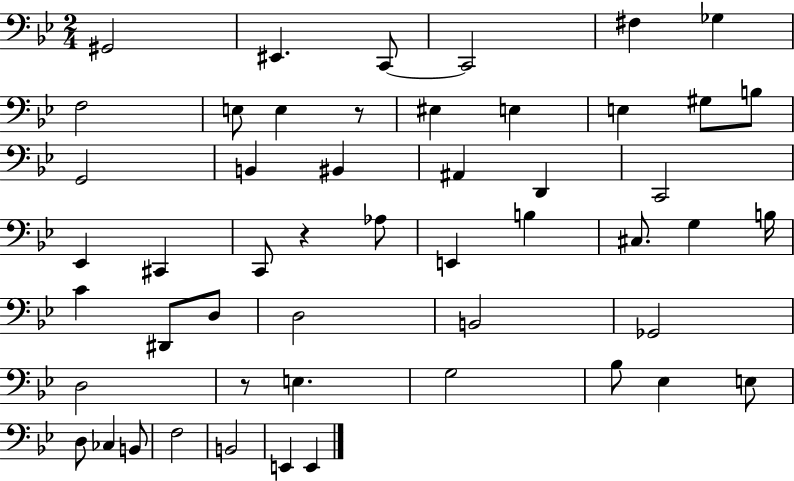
G#2/h E#2/q. C2/e C2/h F#3/q Gb3/q F3/h E3/e E3/q R/e E#3/q E3/q E3/q G#3/e B3/e G2/h B2/q B#2/q A#2/q D2/q C2/h Eb2/q C#2/q C2/e R/q Ab3/e E2/q B3/q C#3/e. G3/q B3/s C4/q D#2/e D3/e D3/h B2/h Gb2/h D3/h R/e E3/q. G3/h Bb3/e Eb3/q E3/e D3/e Cb3/q B2/e F3/h B2/h E2/q E2/q